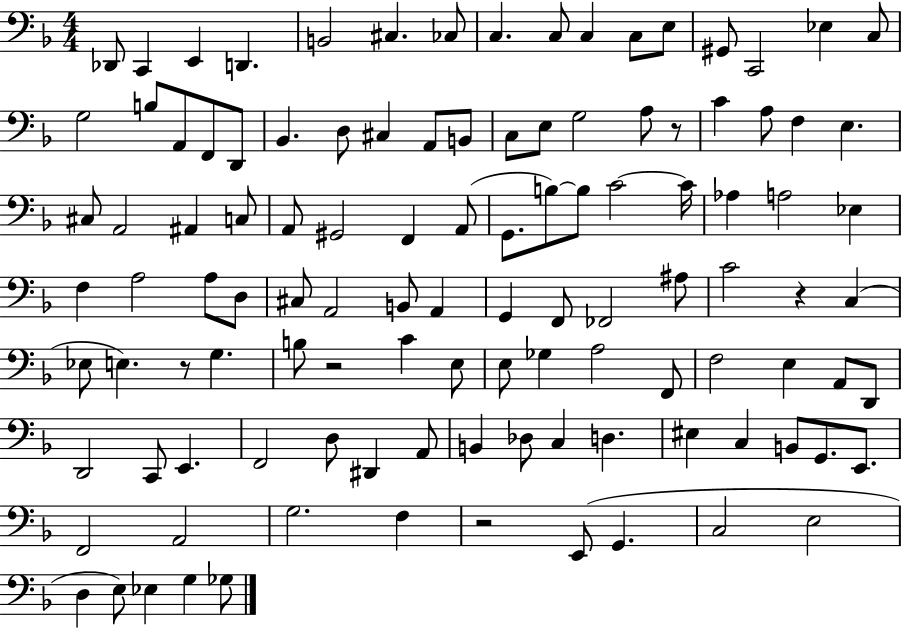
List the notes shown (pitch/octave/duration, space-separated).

Db2/e C2/q E2/q D2/q. B2/h C#3/q. Cb3/e C3/q. C3/e C3/q C3/e E3/e G#2/e C2/h Eb3/q C3/e G3/h B3/e A2/e F2/e D2/e Bb2/q. D3/e C#3/q A2/e B2/e C3/e E3/e G3/h A3/e R/e C4/q A3/e F3/q E3/q. C#3/e A2/h A#2/q C3/e A2/e G#2/h F2/q A2/e G2/e. B3/e B3/e C4/h C4/s Ab3/q A3/h Eb3/q F3/q A3/h A3/e D3/e C#3/e A2/h B2/e A2/q G2/q F2/e Fb2/h A#3/e C4/h R/q C3/q Eb3/e E3/q. R/e G3/q. B3/e R/h C4/q E3/e E3/e Gb3/q A3/h F2/e F3/h E3/q A2/e D2/e D2/h C2/e E2/q. F2/h D3/e D#2/q A2/e B2/q Db3/e C3/q D3/q. E#3/q C3/q B2/e G2/e. E2/e. F2/h A2/h G3/h. F3/q R/h E2/e G2/q. C3/h E3/h D3/q E3/e Eb3/q G3/q Gb3/e